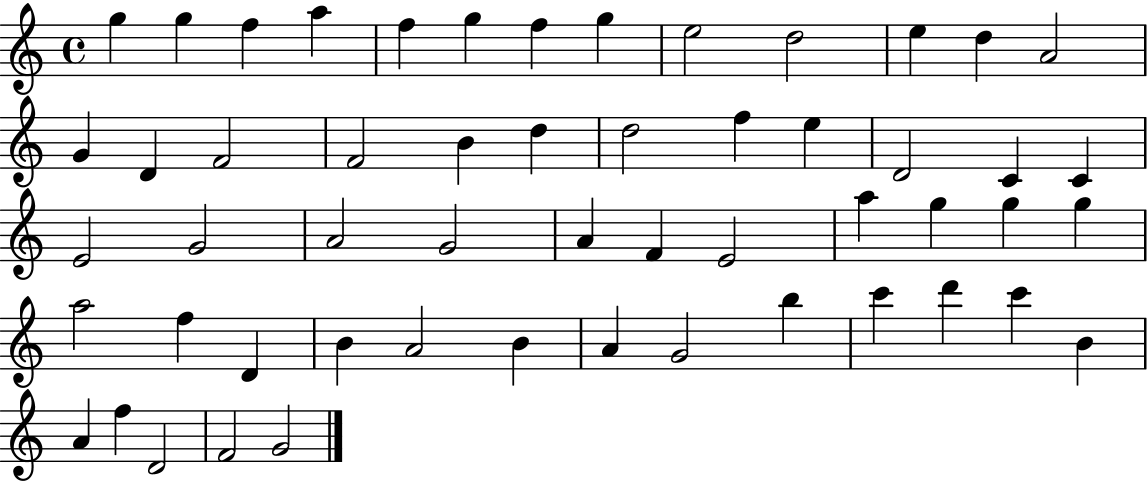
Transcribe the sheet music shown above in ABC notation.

X:1
T:
M:C
L:1/8
K:C
g2 g2 f2 a2 | f2 g2 f2 g2 | e4 d4 | e2 d2 A4 |
G2 D2 F4 | F4 B2 d2 | d4 f2 e2 | D4 C2 C2 |
E4 G4 | A4 G4 | A2 F2 E4 | a2 g2 g2 g2 |
a4 f2 D2 | B2 A4 B2 | A2 G4 b2 | c'2 d'2 c'2 B2 |
A2 f2 D4 | F4 G4 |]